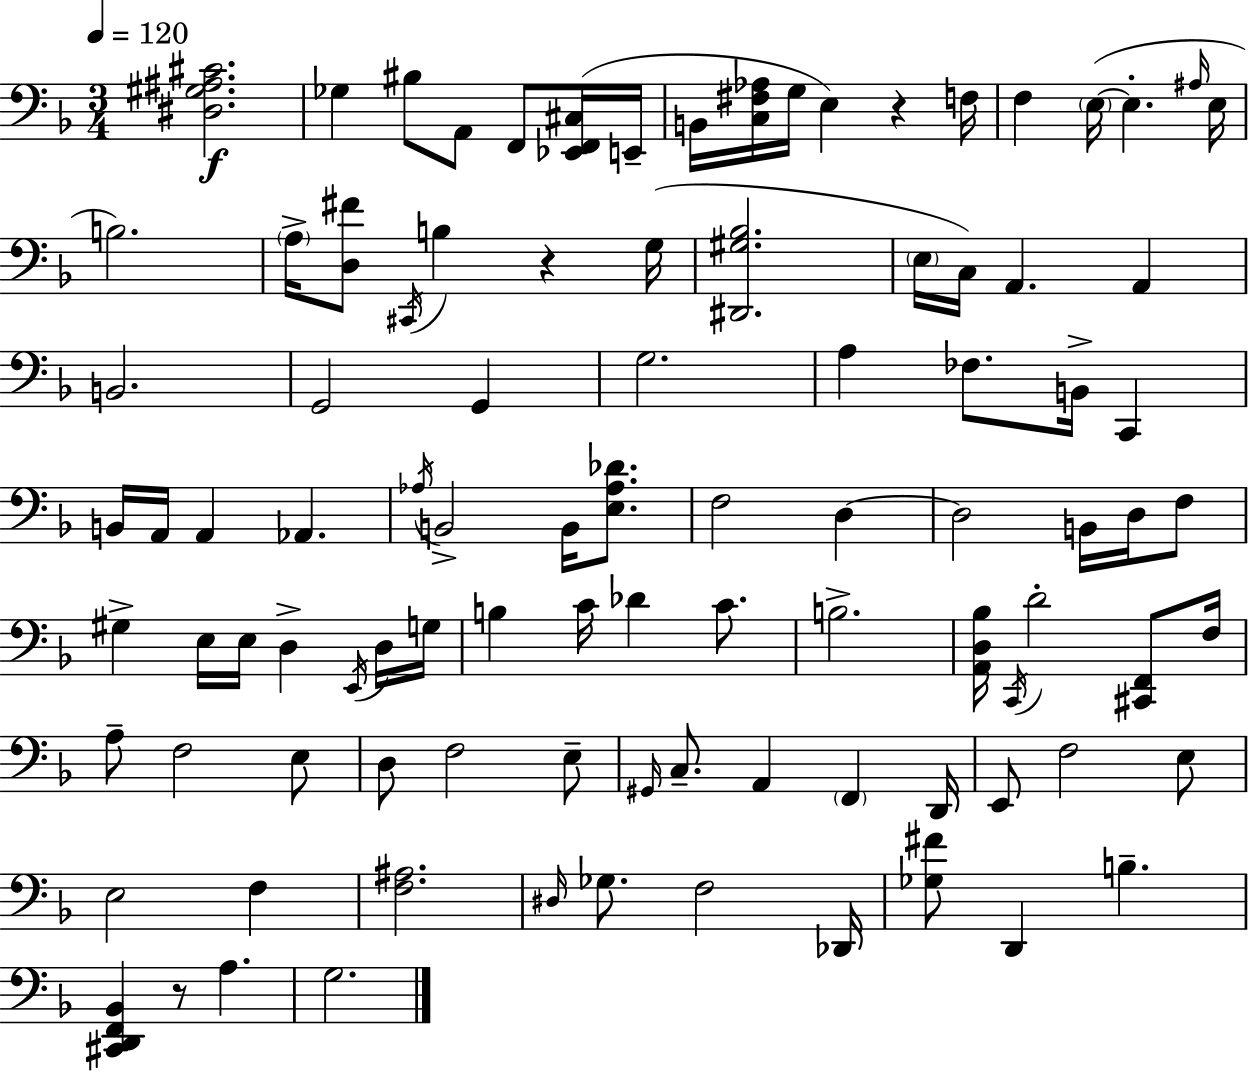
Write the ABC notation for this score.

X:1
T:
M:3/4
L:1/8
Q:1/4=120
K:F clef=bass
!f![^D,^G,^A,^C]6 | _G,2 ^B, A,, F,, ([_E,,F,,^C,]/2 !tenuto!=E,,/2 | =B,,/2 [C,^F,_A,]/2 G,/2 E,2) z2 =F,/2 | F,2 (E,/2- .E,3 {^A,/2} E,/2 |
=B,6) | !accent!A,/2 [D,^F] {/^C,,/2} =B,2 z2 (G,/2 | [^D,,^G,B,]6 | E,/2 C,/2) A,,3 A,,2 |
=B,,6 | G,,4 G,,2 | G,6 | A,2 _F,3/2 !accent!=B,,/2 C,,2 |
=B,,/2 A,,/2 A,,2 _A,,3 | {/_A,/2} !accent!=B,,4 =B,,/2 [E,_A,_D]3/2 | F,4 D,2- | D,4 =B,,/2 D,/2 F, |
!accent!^G,2 E,/2 E,/2 !accent!D,2 {/E,,/2} D,/2 =G,/2 | =B,2 C/2 _D2 C3/2 | !accent!=B,6 | [A,,D,B,]/2 {/C,,/2} .D4 [^C,,F,,] F,/2 |
!tenuto!A, F,4 E, | D, F,4 !tenuto!E, | {^G,,/2} !tenuto!C,3/2 A,,2 F,,2 D,,/2 | E,, F,4 E, |
E,4 F,2 | [F,^A,]6 | {^D,/2} _G,3/2 F,4 _D,,/2 | [_G,^F] D,,2 !tenuto!=B,3 |
[^C,,D,,F,,B,,]2 z A,3 | G,6 |]